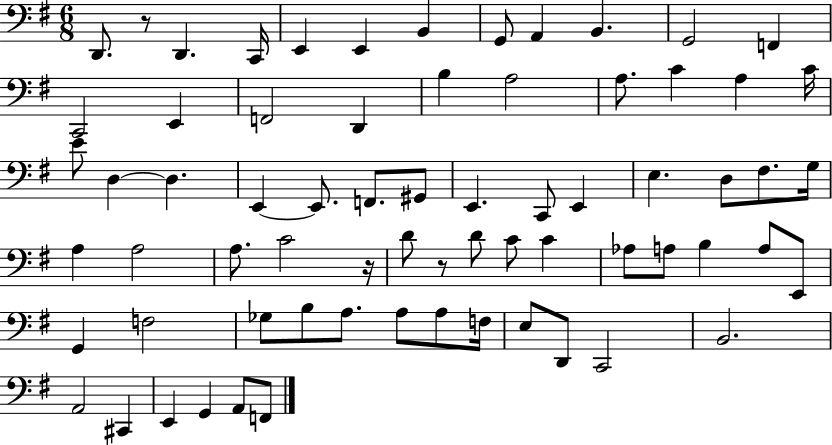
{
  \clef bass
  \numericTimeSignature
  \time 6/8
  \key g \major
  d,8. r8 d,4. c,16 | e,4 e,4 b,4 | g,8 a,4 b,4. | g,2 f,4 | \break c,2 e,4 | f,2 d,4 | b4 a2 | a8. c'4 a4 c'16 | \break e'8 d4~ d4. | e,4~ e,8. f,8. gis,8 | e,4. c,8 e,4 | e4. d8 fis8. g16 | \break a4 a2 | a8. c'2 r16 | d'8 r8 d'8 c'8 c'4 | aes8 a8 b4 a8 e,8 | \break g,4 f2 | ges8 b8 a8. a8 a8 f16 | e8 d,8 c,2 | b,2. | \break a,2 cis,4 | e,4 g,4 a,8 f,8 | \bar "|."
}